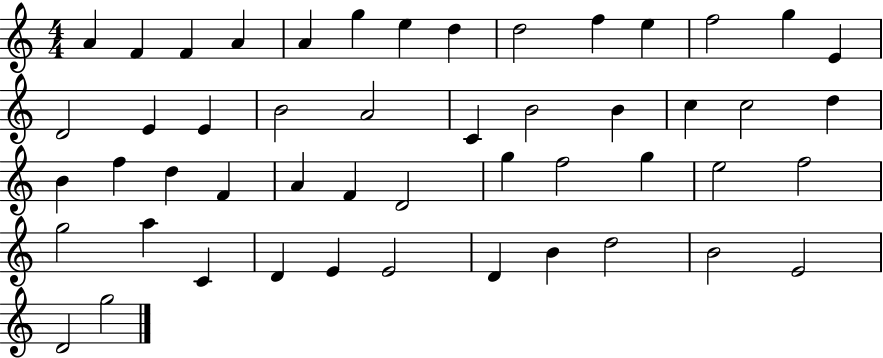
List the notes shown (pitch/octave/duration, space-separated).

A4/q F4/q F4/q A4/q A4/q G5/q E5/q D5/q D5/h F5/q E5/q F5/h G5/q E4/q D4/h E4/q E4/q B4/h A4/h C4/q B4/h B4/q C5/q C5/h D5/q B4/q F5/q D5/q F4/q A4/q F4/q D4/h G5/q F5/h G5/q E5/h F5/h G5/h A5/q C4/q D4/q E4/q E4/h D4/q B4/q D5/h B4/h E4/h D4/h G5/h